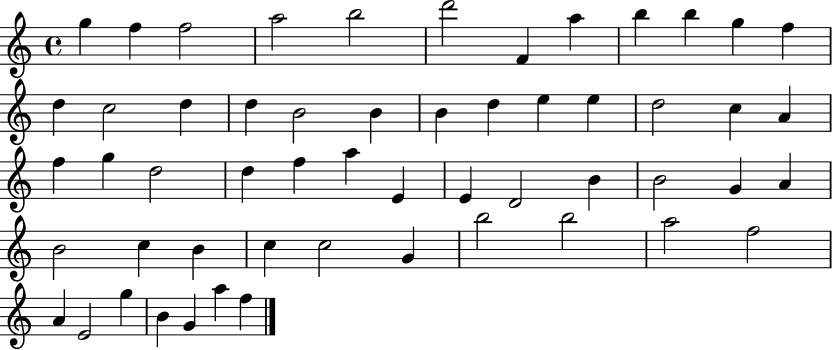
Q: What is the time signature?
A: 4/4